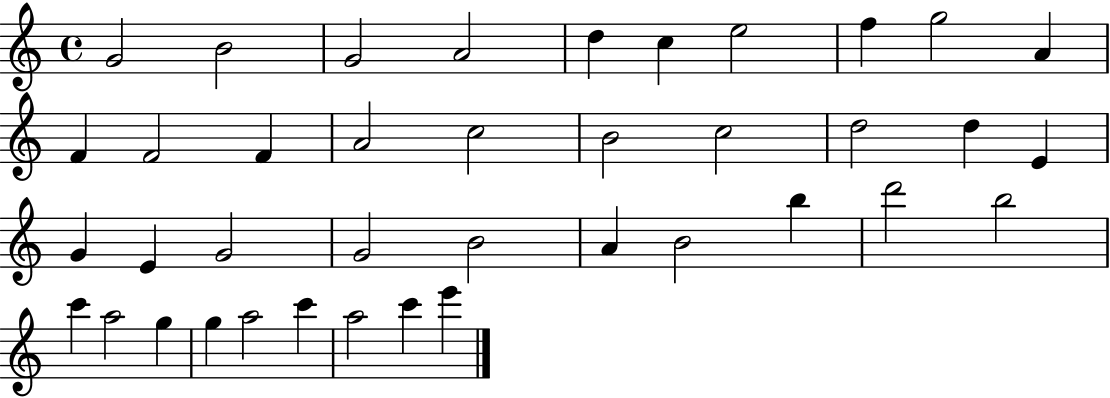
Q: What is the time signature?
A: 4/4